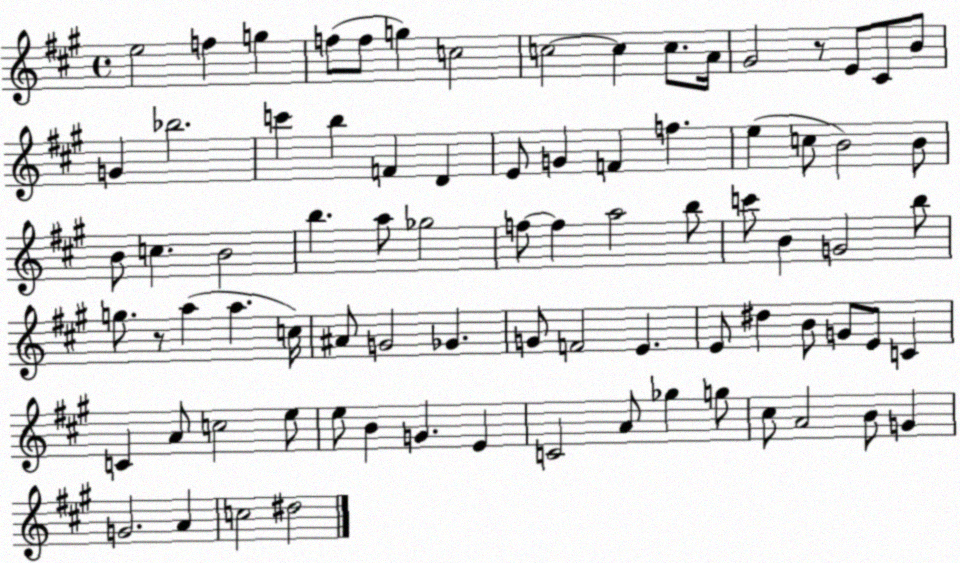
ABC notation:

X:1
T:
M:C
L:1/8
K:A
e4 =f2 =g2 | (=f =f =g2) =c4 | =c4- =c2 =c3/2 A/2 | G4 z E C B |
=G2 _b6 | =c'2 b2 =F2 D2 | E =G2 =F2 =f3 | (e2 =c B4) B |
B =c3 B4 | b3 a _g4 | =f- =f2 a4 b | =c' B2 =G4 b |
=g3/2 z (a2 a3 =c/2) | ^A =G4 _G3 | =G =F4 E3 | E ^d2 B =G E =C2 |
=C2 A =c4 e | e B2 =G3 E2 | =C4 A _g2 =g | c A4 B =G2 |
=G6 A2 | =c4 ^d4 |]